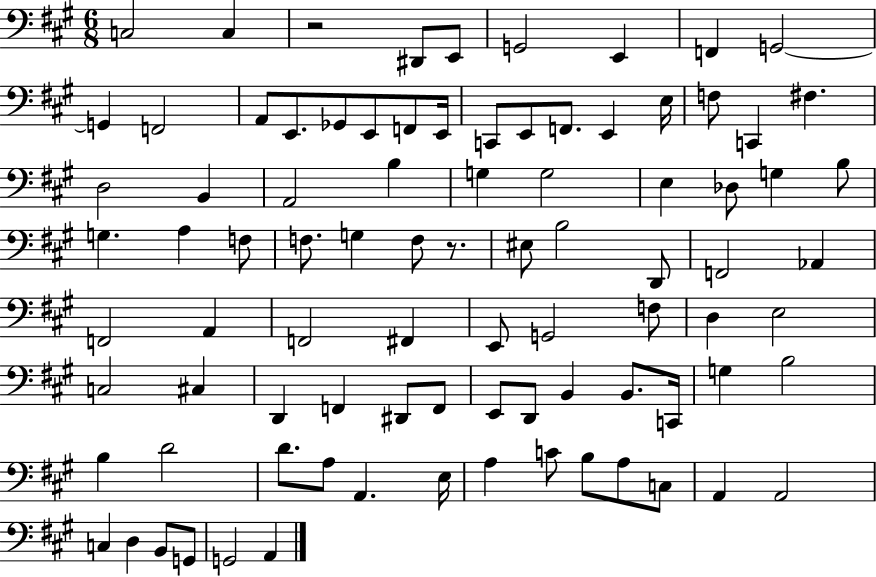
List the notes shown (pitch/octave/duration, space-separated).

C3/h C3/q R/h D#2/e E2/e G2/h E2/q F2/q G2/h G2/q F2/h A2/e E2/e. Gb2/e E2/e F2/e E2/s C2/e E2/e F2/e. E2/q E3/s F3/e C2/q F#3/q. D3/h B2/q A2/h B3/q G3/q G3/h E3/q Db3/e G3/q B3/e G3/q. A3/q F3/e F3/e. G3/q F3/e R/e. E#3/e B3/h D2/e F2/h Ab2/q F2/h A2/q F2/h F#2/q E2/e G2/h F3/e D3/q E3/h C3/h C#3/q D2/q F2/q D#2/e F2/e E2/e D2/e B2/q B2/e. C2/s G3/q B3/h B3/q D4/h D4/e. A3/e A2/q. E3/s A3/q C4/e B3/e A3/e C3/e A2/q A2/h C3/q D3/q B2/e G2/e G2/h A2/q